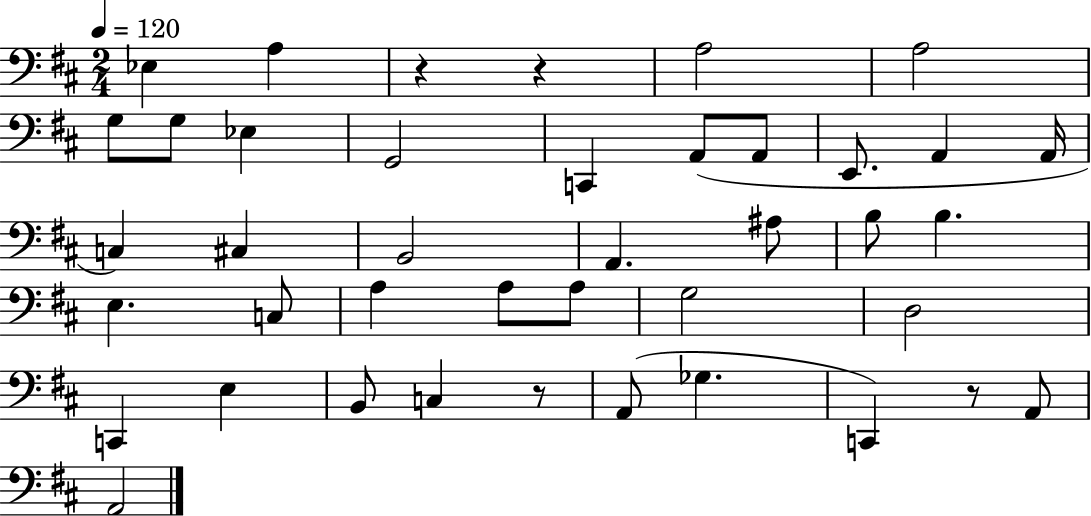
{
  \clef bass
  \numericTimeSignature
  \time 2/4
  \key d \major
  \tempo 4 = 120
  ees4 a4 | r4 r4 | a2 | a2 | \break g8 g8 ees4 | g,2 | c,4 a,8( a,8 | e,8. a,4 a,16 | \break c4) cis4 | b,2 | a,4. ais8 | b8 b4. | \break e4. c8 | a4 a8 a8 | g2 | d2 | \break c,4 e4 | b,8 c4 r8 | a,8( ges4. | c,4) r8 a,8 | \break a,2 | \bar "|."
}